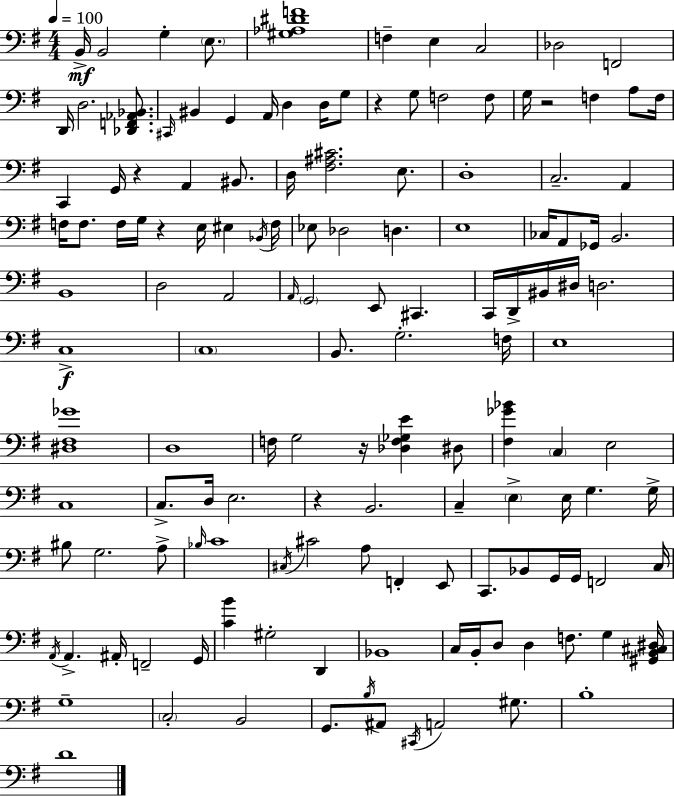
{
  \clef bass
  \numericTimeSignature
  \time 4/4
  \key g \major
  \tempo 4 = 100
  b,16->\mf b,2 g4-. \parenthesize e8. | <gis aes dis' f'>1 | f4-- e4 c2 | des2 f,2 | \break d,16 d2. <des, f, aes, bes,>8. | \grace { cis,16 } bis,4 g,4 a,16 d4 d16 g8 | r4 g8 f2 f8 | g16 r2 f4 a8 f16 | \break c,4 g,16 r4 a,4 bis,8. | d16 <fis ais cis'>2. e8. | d1-. | c2.-- a,4 | \break f16 f8. f16 g16 r4 e16 eis4 \acciaccatura { bes,16 } f16 | ees8 des2 d4. | e1 | ces16 a,8 ges,16 b,2. | \break b,1 | d2 a,2 | \grace { a,16 } \parenthesize g,2 e,8 cis,4. | c,16 d,16-> bis,16 dis16 d2. | \break c1->\f | \parenthesize c1 | b,8. g2.-. f16 | e1 | \break <dis fis ges'>1 | d1 | f16 g2 r16 <des f ges e'>4 dis8 | <fis ges' bes'>4 \parenthesize c4 e2 | \break c1 | c8.-> d16 e2. | r4 b,2. | c4-- \parenthesize e4-> e16 g4. g16-> | \break bis8 g2. a8-> | \grace { bes16 } c'1 | \acciaccatura { cis16 } cis'2 a8 f,4-. e,8 | c,8. bes,8 g,16 g,16 f,2 c16 | \break \acciaccatura { a,16 } a,4.-> ais,16-. f,2-- g,16 | <c' b'>4 gis2-. d,4 | bes,1 | c16 b,16-. d8 d4 f8. g4 <gis, b, cis dis>16 | \break g1-- | \parenthesize c2-. b,2 | g,8. \acciaccatura { b16 } ais,8 \acciaccatura { cis,16 } a,2 gis8. | b1-. | \break d'1 | \bar "|."
}